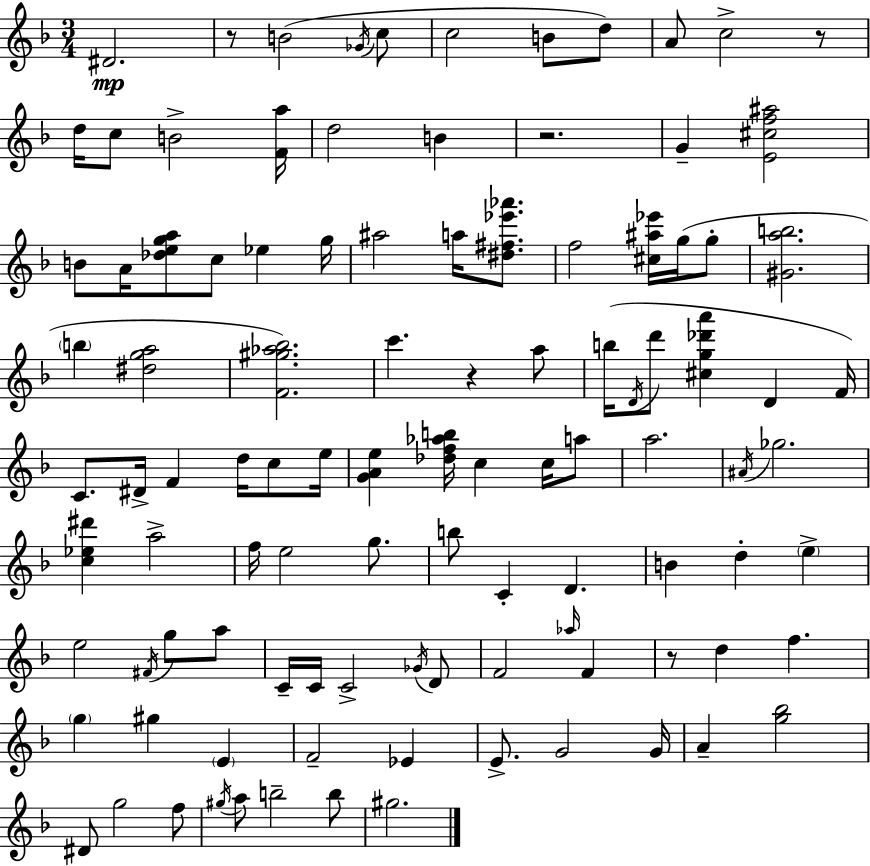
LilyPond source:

{
  \clef treble
  \numericTimeSignature
  \time 3/4
  \key d \minor
  dis'2.\mp | r8 b'2( \acciaccatura { ges'16 } c''8 | c''2 b'8 d''8) | a'8 c''2-> r8 | \break d''16 c''8 b'2-> <f' a''>16 | d''2 b'4 | r2. | g'4-- <e' cis'' f'' ais''>2 | \break b'8 a'16 <des'' e'' g'' a''>8 c''8 ees''4 g''16 | ais''2 a''16 <dis'' fis'' ees''' aes'''>8. | f''2 <cis'' ais'' ees'''>16 g''16( g''8-. | <gis' a'' b''>2. | \break \parenthesize b''4 <dis'' g'' a''>2 | <f' gis'' aes'' bes''>2.) | c'''4. r4 a''8 | b''16( \acciaccatura { d'16 } d'''8 <cis'' g'' des''' a'''>4 d'4 f'16) | \break c'8. dis'16-> f'4 d''16 c''8 e''16 | <g' a' e''>4 <des'' f'' aes'' b''>16 c''4 c''16 a''8 | a''2. | \acciaccatura { ais'16 } ges''2. | \break <c'' ees'' dis'''>4 a''2-> | f''16 e''2 g''8. | b''8 c'4-. d'4. | b'4 d''4-. \parenthesize e''4-> | \break e''2 \acciaccatura { fis'16 } g''8 a''8 | c'16-- c'16 c'2-> \acciaccatura { ges'16 } d'8 | f'2 \grace { aes''16 } f'4 | r8 d''4 f''4. | \break \parenthesize g''4 gis''4 \parenthesize e'4 | f'2-- ees'4 | e'8.-> g'2 g'16 | a'4-- <g'' bes''>2 | \break dis'8 g''2 f''8 | \acciaccatura { gis''16 } a''8 b''2-- b''8 | gis''2. | \bar "|."
}